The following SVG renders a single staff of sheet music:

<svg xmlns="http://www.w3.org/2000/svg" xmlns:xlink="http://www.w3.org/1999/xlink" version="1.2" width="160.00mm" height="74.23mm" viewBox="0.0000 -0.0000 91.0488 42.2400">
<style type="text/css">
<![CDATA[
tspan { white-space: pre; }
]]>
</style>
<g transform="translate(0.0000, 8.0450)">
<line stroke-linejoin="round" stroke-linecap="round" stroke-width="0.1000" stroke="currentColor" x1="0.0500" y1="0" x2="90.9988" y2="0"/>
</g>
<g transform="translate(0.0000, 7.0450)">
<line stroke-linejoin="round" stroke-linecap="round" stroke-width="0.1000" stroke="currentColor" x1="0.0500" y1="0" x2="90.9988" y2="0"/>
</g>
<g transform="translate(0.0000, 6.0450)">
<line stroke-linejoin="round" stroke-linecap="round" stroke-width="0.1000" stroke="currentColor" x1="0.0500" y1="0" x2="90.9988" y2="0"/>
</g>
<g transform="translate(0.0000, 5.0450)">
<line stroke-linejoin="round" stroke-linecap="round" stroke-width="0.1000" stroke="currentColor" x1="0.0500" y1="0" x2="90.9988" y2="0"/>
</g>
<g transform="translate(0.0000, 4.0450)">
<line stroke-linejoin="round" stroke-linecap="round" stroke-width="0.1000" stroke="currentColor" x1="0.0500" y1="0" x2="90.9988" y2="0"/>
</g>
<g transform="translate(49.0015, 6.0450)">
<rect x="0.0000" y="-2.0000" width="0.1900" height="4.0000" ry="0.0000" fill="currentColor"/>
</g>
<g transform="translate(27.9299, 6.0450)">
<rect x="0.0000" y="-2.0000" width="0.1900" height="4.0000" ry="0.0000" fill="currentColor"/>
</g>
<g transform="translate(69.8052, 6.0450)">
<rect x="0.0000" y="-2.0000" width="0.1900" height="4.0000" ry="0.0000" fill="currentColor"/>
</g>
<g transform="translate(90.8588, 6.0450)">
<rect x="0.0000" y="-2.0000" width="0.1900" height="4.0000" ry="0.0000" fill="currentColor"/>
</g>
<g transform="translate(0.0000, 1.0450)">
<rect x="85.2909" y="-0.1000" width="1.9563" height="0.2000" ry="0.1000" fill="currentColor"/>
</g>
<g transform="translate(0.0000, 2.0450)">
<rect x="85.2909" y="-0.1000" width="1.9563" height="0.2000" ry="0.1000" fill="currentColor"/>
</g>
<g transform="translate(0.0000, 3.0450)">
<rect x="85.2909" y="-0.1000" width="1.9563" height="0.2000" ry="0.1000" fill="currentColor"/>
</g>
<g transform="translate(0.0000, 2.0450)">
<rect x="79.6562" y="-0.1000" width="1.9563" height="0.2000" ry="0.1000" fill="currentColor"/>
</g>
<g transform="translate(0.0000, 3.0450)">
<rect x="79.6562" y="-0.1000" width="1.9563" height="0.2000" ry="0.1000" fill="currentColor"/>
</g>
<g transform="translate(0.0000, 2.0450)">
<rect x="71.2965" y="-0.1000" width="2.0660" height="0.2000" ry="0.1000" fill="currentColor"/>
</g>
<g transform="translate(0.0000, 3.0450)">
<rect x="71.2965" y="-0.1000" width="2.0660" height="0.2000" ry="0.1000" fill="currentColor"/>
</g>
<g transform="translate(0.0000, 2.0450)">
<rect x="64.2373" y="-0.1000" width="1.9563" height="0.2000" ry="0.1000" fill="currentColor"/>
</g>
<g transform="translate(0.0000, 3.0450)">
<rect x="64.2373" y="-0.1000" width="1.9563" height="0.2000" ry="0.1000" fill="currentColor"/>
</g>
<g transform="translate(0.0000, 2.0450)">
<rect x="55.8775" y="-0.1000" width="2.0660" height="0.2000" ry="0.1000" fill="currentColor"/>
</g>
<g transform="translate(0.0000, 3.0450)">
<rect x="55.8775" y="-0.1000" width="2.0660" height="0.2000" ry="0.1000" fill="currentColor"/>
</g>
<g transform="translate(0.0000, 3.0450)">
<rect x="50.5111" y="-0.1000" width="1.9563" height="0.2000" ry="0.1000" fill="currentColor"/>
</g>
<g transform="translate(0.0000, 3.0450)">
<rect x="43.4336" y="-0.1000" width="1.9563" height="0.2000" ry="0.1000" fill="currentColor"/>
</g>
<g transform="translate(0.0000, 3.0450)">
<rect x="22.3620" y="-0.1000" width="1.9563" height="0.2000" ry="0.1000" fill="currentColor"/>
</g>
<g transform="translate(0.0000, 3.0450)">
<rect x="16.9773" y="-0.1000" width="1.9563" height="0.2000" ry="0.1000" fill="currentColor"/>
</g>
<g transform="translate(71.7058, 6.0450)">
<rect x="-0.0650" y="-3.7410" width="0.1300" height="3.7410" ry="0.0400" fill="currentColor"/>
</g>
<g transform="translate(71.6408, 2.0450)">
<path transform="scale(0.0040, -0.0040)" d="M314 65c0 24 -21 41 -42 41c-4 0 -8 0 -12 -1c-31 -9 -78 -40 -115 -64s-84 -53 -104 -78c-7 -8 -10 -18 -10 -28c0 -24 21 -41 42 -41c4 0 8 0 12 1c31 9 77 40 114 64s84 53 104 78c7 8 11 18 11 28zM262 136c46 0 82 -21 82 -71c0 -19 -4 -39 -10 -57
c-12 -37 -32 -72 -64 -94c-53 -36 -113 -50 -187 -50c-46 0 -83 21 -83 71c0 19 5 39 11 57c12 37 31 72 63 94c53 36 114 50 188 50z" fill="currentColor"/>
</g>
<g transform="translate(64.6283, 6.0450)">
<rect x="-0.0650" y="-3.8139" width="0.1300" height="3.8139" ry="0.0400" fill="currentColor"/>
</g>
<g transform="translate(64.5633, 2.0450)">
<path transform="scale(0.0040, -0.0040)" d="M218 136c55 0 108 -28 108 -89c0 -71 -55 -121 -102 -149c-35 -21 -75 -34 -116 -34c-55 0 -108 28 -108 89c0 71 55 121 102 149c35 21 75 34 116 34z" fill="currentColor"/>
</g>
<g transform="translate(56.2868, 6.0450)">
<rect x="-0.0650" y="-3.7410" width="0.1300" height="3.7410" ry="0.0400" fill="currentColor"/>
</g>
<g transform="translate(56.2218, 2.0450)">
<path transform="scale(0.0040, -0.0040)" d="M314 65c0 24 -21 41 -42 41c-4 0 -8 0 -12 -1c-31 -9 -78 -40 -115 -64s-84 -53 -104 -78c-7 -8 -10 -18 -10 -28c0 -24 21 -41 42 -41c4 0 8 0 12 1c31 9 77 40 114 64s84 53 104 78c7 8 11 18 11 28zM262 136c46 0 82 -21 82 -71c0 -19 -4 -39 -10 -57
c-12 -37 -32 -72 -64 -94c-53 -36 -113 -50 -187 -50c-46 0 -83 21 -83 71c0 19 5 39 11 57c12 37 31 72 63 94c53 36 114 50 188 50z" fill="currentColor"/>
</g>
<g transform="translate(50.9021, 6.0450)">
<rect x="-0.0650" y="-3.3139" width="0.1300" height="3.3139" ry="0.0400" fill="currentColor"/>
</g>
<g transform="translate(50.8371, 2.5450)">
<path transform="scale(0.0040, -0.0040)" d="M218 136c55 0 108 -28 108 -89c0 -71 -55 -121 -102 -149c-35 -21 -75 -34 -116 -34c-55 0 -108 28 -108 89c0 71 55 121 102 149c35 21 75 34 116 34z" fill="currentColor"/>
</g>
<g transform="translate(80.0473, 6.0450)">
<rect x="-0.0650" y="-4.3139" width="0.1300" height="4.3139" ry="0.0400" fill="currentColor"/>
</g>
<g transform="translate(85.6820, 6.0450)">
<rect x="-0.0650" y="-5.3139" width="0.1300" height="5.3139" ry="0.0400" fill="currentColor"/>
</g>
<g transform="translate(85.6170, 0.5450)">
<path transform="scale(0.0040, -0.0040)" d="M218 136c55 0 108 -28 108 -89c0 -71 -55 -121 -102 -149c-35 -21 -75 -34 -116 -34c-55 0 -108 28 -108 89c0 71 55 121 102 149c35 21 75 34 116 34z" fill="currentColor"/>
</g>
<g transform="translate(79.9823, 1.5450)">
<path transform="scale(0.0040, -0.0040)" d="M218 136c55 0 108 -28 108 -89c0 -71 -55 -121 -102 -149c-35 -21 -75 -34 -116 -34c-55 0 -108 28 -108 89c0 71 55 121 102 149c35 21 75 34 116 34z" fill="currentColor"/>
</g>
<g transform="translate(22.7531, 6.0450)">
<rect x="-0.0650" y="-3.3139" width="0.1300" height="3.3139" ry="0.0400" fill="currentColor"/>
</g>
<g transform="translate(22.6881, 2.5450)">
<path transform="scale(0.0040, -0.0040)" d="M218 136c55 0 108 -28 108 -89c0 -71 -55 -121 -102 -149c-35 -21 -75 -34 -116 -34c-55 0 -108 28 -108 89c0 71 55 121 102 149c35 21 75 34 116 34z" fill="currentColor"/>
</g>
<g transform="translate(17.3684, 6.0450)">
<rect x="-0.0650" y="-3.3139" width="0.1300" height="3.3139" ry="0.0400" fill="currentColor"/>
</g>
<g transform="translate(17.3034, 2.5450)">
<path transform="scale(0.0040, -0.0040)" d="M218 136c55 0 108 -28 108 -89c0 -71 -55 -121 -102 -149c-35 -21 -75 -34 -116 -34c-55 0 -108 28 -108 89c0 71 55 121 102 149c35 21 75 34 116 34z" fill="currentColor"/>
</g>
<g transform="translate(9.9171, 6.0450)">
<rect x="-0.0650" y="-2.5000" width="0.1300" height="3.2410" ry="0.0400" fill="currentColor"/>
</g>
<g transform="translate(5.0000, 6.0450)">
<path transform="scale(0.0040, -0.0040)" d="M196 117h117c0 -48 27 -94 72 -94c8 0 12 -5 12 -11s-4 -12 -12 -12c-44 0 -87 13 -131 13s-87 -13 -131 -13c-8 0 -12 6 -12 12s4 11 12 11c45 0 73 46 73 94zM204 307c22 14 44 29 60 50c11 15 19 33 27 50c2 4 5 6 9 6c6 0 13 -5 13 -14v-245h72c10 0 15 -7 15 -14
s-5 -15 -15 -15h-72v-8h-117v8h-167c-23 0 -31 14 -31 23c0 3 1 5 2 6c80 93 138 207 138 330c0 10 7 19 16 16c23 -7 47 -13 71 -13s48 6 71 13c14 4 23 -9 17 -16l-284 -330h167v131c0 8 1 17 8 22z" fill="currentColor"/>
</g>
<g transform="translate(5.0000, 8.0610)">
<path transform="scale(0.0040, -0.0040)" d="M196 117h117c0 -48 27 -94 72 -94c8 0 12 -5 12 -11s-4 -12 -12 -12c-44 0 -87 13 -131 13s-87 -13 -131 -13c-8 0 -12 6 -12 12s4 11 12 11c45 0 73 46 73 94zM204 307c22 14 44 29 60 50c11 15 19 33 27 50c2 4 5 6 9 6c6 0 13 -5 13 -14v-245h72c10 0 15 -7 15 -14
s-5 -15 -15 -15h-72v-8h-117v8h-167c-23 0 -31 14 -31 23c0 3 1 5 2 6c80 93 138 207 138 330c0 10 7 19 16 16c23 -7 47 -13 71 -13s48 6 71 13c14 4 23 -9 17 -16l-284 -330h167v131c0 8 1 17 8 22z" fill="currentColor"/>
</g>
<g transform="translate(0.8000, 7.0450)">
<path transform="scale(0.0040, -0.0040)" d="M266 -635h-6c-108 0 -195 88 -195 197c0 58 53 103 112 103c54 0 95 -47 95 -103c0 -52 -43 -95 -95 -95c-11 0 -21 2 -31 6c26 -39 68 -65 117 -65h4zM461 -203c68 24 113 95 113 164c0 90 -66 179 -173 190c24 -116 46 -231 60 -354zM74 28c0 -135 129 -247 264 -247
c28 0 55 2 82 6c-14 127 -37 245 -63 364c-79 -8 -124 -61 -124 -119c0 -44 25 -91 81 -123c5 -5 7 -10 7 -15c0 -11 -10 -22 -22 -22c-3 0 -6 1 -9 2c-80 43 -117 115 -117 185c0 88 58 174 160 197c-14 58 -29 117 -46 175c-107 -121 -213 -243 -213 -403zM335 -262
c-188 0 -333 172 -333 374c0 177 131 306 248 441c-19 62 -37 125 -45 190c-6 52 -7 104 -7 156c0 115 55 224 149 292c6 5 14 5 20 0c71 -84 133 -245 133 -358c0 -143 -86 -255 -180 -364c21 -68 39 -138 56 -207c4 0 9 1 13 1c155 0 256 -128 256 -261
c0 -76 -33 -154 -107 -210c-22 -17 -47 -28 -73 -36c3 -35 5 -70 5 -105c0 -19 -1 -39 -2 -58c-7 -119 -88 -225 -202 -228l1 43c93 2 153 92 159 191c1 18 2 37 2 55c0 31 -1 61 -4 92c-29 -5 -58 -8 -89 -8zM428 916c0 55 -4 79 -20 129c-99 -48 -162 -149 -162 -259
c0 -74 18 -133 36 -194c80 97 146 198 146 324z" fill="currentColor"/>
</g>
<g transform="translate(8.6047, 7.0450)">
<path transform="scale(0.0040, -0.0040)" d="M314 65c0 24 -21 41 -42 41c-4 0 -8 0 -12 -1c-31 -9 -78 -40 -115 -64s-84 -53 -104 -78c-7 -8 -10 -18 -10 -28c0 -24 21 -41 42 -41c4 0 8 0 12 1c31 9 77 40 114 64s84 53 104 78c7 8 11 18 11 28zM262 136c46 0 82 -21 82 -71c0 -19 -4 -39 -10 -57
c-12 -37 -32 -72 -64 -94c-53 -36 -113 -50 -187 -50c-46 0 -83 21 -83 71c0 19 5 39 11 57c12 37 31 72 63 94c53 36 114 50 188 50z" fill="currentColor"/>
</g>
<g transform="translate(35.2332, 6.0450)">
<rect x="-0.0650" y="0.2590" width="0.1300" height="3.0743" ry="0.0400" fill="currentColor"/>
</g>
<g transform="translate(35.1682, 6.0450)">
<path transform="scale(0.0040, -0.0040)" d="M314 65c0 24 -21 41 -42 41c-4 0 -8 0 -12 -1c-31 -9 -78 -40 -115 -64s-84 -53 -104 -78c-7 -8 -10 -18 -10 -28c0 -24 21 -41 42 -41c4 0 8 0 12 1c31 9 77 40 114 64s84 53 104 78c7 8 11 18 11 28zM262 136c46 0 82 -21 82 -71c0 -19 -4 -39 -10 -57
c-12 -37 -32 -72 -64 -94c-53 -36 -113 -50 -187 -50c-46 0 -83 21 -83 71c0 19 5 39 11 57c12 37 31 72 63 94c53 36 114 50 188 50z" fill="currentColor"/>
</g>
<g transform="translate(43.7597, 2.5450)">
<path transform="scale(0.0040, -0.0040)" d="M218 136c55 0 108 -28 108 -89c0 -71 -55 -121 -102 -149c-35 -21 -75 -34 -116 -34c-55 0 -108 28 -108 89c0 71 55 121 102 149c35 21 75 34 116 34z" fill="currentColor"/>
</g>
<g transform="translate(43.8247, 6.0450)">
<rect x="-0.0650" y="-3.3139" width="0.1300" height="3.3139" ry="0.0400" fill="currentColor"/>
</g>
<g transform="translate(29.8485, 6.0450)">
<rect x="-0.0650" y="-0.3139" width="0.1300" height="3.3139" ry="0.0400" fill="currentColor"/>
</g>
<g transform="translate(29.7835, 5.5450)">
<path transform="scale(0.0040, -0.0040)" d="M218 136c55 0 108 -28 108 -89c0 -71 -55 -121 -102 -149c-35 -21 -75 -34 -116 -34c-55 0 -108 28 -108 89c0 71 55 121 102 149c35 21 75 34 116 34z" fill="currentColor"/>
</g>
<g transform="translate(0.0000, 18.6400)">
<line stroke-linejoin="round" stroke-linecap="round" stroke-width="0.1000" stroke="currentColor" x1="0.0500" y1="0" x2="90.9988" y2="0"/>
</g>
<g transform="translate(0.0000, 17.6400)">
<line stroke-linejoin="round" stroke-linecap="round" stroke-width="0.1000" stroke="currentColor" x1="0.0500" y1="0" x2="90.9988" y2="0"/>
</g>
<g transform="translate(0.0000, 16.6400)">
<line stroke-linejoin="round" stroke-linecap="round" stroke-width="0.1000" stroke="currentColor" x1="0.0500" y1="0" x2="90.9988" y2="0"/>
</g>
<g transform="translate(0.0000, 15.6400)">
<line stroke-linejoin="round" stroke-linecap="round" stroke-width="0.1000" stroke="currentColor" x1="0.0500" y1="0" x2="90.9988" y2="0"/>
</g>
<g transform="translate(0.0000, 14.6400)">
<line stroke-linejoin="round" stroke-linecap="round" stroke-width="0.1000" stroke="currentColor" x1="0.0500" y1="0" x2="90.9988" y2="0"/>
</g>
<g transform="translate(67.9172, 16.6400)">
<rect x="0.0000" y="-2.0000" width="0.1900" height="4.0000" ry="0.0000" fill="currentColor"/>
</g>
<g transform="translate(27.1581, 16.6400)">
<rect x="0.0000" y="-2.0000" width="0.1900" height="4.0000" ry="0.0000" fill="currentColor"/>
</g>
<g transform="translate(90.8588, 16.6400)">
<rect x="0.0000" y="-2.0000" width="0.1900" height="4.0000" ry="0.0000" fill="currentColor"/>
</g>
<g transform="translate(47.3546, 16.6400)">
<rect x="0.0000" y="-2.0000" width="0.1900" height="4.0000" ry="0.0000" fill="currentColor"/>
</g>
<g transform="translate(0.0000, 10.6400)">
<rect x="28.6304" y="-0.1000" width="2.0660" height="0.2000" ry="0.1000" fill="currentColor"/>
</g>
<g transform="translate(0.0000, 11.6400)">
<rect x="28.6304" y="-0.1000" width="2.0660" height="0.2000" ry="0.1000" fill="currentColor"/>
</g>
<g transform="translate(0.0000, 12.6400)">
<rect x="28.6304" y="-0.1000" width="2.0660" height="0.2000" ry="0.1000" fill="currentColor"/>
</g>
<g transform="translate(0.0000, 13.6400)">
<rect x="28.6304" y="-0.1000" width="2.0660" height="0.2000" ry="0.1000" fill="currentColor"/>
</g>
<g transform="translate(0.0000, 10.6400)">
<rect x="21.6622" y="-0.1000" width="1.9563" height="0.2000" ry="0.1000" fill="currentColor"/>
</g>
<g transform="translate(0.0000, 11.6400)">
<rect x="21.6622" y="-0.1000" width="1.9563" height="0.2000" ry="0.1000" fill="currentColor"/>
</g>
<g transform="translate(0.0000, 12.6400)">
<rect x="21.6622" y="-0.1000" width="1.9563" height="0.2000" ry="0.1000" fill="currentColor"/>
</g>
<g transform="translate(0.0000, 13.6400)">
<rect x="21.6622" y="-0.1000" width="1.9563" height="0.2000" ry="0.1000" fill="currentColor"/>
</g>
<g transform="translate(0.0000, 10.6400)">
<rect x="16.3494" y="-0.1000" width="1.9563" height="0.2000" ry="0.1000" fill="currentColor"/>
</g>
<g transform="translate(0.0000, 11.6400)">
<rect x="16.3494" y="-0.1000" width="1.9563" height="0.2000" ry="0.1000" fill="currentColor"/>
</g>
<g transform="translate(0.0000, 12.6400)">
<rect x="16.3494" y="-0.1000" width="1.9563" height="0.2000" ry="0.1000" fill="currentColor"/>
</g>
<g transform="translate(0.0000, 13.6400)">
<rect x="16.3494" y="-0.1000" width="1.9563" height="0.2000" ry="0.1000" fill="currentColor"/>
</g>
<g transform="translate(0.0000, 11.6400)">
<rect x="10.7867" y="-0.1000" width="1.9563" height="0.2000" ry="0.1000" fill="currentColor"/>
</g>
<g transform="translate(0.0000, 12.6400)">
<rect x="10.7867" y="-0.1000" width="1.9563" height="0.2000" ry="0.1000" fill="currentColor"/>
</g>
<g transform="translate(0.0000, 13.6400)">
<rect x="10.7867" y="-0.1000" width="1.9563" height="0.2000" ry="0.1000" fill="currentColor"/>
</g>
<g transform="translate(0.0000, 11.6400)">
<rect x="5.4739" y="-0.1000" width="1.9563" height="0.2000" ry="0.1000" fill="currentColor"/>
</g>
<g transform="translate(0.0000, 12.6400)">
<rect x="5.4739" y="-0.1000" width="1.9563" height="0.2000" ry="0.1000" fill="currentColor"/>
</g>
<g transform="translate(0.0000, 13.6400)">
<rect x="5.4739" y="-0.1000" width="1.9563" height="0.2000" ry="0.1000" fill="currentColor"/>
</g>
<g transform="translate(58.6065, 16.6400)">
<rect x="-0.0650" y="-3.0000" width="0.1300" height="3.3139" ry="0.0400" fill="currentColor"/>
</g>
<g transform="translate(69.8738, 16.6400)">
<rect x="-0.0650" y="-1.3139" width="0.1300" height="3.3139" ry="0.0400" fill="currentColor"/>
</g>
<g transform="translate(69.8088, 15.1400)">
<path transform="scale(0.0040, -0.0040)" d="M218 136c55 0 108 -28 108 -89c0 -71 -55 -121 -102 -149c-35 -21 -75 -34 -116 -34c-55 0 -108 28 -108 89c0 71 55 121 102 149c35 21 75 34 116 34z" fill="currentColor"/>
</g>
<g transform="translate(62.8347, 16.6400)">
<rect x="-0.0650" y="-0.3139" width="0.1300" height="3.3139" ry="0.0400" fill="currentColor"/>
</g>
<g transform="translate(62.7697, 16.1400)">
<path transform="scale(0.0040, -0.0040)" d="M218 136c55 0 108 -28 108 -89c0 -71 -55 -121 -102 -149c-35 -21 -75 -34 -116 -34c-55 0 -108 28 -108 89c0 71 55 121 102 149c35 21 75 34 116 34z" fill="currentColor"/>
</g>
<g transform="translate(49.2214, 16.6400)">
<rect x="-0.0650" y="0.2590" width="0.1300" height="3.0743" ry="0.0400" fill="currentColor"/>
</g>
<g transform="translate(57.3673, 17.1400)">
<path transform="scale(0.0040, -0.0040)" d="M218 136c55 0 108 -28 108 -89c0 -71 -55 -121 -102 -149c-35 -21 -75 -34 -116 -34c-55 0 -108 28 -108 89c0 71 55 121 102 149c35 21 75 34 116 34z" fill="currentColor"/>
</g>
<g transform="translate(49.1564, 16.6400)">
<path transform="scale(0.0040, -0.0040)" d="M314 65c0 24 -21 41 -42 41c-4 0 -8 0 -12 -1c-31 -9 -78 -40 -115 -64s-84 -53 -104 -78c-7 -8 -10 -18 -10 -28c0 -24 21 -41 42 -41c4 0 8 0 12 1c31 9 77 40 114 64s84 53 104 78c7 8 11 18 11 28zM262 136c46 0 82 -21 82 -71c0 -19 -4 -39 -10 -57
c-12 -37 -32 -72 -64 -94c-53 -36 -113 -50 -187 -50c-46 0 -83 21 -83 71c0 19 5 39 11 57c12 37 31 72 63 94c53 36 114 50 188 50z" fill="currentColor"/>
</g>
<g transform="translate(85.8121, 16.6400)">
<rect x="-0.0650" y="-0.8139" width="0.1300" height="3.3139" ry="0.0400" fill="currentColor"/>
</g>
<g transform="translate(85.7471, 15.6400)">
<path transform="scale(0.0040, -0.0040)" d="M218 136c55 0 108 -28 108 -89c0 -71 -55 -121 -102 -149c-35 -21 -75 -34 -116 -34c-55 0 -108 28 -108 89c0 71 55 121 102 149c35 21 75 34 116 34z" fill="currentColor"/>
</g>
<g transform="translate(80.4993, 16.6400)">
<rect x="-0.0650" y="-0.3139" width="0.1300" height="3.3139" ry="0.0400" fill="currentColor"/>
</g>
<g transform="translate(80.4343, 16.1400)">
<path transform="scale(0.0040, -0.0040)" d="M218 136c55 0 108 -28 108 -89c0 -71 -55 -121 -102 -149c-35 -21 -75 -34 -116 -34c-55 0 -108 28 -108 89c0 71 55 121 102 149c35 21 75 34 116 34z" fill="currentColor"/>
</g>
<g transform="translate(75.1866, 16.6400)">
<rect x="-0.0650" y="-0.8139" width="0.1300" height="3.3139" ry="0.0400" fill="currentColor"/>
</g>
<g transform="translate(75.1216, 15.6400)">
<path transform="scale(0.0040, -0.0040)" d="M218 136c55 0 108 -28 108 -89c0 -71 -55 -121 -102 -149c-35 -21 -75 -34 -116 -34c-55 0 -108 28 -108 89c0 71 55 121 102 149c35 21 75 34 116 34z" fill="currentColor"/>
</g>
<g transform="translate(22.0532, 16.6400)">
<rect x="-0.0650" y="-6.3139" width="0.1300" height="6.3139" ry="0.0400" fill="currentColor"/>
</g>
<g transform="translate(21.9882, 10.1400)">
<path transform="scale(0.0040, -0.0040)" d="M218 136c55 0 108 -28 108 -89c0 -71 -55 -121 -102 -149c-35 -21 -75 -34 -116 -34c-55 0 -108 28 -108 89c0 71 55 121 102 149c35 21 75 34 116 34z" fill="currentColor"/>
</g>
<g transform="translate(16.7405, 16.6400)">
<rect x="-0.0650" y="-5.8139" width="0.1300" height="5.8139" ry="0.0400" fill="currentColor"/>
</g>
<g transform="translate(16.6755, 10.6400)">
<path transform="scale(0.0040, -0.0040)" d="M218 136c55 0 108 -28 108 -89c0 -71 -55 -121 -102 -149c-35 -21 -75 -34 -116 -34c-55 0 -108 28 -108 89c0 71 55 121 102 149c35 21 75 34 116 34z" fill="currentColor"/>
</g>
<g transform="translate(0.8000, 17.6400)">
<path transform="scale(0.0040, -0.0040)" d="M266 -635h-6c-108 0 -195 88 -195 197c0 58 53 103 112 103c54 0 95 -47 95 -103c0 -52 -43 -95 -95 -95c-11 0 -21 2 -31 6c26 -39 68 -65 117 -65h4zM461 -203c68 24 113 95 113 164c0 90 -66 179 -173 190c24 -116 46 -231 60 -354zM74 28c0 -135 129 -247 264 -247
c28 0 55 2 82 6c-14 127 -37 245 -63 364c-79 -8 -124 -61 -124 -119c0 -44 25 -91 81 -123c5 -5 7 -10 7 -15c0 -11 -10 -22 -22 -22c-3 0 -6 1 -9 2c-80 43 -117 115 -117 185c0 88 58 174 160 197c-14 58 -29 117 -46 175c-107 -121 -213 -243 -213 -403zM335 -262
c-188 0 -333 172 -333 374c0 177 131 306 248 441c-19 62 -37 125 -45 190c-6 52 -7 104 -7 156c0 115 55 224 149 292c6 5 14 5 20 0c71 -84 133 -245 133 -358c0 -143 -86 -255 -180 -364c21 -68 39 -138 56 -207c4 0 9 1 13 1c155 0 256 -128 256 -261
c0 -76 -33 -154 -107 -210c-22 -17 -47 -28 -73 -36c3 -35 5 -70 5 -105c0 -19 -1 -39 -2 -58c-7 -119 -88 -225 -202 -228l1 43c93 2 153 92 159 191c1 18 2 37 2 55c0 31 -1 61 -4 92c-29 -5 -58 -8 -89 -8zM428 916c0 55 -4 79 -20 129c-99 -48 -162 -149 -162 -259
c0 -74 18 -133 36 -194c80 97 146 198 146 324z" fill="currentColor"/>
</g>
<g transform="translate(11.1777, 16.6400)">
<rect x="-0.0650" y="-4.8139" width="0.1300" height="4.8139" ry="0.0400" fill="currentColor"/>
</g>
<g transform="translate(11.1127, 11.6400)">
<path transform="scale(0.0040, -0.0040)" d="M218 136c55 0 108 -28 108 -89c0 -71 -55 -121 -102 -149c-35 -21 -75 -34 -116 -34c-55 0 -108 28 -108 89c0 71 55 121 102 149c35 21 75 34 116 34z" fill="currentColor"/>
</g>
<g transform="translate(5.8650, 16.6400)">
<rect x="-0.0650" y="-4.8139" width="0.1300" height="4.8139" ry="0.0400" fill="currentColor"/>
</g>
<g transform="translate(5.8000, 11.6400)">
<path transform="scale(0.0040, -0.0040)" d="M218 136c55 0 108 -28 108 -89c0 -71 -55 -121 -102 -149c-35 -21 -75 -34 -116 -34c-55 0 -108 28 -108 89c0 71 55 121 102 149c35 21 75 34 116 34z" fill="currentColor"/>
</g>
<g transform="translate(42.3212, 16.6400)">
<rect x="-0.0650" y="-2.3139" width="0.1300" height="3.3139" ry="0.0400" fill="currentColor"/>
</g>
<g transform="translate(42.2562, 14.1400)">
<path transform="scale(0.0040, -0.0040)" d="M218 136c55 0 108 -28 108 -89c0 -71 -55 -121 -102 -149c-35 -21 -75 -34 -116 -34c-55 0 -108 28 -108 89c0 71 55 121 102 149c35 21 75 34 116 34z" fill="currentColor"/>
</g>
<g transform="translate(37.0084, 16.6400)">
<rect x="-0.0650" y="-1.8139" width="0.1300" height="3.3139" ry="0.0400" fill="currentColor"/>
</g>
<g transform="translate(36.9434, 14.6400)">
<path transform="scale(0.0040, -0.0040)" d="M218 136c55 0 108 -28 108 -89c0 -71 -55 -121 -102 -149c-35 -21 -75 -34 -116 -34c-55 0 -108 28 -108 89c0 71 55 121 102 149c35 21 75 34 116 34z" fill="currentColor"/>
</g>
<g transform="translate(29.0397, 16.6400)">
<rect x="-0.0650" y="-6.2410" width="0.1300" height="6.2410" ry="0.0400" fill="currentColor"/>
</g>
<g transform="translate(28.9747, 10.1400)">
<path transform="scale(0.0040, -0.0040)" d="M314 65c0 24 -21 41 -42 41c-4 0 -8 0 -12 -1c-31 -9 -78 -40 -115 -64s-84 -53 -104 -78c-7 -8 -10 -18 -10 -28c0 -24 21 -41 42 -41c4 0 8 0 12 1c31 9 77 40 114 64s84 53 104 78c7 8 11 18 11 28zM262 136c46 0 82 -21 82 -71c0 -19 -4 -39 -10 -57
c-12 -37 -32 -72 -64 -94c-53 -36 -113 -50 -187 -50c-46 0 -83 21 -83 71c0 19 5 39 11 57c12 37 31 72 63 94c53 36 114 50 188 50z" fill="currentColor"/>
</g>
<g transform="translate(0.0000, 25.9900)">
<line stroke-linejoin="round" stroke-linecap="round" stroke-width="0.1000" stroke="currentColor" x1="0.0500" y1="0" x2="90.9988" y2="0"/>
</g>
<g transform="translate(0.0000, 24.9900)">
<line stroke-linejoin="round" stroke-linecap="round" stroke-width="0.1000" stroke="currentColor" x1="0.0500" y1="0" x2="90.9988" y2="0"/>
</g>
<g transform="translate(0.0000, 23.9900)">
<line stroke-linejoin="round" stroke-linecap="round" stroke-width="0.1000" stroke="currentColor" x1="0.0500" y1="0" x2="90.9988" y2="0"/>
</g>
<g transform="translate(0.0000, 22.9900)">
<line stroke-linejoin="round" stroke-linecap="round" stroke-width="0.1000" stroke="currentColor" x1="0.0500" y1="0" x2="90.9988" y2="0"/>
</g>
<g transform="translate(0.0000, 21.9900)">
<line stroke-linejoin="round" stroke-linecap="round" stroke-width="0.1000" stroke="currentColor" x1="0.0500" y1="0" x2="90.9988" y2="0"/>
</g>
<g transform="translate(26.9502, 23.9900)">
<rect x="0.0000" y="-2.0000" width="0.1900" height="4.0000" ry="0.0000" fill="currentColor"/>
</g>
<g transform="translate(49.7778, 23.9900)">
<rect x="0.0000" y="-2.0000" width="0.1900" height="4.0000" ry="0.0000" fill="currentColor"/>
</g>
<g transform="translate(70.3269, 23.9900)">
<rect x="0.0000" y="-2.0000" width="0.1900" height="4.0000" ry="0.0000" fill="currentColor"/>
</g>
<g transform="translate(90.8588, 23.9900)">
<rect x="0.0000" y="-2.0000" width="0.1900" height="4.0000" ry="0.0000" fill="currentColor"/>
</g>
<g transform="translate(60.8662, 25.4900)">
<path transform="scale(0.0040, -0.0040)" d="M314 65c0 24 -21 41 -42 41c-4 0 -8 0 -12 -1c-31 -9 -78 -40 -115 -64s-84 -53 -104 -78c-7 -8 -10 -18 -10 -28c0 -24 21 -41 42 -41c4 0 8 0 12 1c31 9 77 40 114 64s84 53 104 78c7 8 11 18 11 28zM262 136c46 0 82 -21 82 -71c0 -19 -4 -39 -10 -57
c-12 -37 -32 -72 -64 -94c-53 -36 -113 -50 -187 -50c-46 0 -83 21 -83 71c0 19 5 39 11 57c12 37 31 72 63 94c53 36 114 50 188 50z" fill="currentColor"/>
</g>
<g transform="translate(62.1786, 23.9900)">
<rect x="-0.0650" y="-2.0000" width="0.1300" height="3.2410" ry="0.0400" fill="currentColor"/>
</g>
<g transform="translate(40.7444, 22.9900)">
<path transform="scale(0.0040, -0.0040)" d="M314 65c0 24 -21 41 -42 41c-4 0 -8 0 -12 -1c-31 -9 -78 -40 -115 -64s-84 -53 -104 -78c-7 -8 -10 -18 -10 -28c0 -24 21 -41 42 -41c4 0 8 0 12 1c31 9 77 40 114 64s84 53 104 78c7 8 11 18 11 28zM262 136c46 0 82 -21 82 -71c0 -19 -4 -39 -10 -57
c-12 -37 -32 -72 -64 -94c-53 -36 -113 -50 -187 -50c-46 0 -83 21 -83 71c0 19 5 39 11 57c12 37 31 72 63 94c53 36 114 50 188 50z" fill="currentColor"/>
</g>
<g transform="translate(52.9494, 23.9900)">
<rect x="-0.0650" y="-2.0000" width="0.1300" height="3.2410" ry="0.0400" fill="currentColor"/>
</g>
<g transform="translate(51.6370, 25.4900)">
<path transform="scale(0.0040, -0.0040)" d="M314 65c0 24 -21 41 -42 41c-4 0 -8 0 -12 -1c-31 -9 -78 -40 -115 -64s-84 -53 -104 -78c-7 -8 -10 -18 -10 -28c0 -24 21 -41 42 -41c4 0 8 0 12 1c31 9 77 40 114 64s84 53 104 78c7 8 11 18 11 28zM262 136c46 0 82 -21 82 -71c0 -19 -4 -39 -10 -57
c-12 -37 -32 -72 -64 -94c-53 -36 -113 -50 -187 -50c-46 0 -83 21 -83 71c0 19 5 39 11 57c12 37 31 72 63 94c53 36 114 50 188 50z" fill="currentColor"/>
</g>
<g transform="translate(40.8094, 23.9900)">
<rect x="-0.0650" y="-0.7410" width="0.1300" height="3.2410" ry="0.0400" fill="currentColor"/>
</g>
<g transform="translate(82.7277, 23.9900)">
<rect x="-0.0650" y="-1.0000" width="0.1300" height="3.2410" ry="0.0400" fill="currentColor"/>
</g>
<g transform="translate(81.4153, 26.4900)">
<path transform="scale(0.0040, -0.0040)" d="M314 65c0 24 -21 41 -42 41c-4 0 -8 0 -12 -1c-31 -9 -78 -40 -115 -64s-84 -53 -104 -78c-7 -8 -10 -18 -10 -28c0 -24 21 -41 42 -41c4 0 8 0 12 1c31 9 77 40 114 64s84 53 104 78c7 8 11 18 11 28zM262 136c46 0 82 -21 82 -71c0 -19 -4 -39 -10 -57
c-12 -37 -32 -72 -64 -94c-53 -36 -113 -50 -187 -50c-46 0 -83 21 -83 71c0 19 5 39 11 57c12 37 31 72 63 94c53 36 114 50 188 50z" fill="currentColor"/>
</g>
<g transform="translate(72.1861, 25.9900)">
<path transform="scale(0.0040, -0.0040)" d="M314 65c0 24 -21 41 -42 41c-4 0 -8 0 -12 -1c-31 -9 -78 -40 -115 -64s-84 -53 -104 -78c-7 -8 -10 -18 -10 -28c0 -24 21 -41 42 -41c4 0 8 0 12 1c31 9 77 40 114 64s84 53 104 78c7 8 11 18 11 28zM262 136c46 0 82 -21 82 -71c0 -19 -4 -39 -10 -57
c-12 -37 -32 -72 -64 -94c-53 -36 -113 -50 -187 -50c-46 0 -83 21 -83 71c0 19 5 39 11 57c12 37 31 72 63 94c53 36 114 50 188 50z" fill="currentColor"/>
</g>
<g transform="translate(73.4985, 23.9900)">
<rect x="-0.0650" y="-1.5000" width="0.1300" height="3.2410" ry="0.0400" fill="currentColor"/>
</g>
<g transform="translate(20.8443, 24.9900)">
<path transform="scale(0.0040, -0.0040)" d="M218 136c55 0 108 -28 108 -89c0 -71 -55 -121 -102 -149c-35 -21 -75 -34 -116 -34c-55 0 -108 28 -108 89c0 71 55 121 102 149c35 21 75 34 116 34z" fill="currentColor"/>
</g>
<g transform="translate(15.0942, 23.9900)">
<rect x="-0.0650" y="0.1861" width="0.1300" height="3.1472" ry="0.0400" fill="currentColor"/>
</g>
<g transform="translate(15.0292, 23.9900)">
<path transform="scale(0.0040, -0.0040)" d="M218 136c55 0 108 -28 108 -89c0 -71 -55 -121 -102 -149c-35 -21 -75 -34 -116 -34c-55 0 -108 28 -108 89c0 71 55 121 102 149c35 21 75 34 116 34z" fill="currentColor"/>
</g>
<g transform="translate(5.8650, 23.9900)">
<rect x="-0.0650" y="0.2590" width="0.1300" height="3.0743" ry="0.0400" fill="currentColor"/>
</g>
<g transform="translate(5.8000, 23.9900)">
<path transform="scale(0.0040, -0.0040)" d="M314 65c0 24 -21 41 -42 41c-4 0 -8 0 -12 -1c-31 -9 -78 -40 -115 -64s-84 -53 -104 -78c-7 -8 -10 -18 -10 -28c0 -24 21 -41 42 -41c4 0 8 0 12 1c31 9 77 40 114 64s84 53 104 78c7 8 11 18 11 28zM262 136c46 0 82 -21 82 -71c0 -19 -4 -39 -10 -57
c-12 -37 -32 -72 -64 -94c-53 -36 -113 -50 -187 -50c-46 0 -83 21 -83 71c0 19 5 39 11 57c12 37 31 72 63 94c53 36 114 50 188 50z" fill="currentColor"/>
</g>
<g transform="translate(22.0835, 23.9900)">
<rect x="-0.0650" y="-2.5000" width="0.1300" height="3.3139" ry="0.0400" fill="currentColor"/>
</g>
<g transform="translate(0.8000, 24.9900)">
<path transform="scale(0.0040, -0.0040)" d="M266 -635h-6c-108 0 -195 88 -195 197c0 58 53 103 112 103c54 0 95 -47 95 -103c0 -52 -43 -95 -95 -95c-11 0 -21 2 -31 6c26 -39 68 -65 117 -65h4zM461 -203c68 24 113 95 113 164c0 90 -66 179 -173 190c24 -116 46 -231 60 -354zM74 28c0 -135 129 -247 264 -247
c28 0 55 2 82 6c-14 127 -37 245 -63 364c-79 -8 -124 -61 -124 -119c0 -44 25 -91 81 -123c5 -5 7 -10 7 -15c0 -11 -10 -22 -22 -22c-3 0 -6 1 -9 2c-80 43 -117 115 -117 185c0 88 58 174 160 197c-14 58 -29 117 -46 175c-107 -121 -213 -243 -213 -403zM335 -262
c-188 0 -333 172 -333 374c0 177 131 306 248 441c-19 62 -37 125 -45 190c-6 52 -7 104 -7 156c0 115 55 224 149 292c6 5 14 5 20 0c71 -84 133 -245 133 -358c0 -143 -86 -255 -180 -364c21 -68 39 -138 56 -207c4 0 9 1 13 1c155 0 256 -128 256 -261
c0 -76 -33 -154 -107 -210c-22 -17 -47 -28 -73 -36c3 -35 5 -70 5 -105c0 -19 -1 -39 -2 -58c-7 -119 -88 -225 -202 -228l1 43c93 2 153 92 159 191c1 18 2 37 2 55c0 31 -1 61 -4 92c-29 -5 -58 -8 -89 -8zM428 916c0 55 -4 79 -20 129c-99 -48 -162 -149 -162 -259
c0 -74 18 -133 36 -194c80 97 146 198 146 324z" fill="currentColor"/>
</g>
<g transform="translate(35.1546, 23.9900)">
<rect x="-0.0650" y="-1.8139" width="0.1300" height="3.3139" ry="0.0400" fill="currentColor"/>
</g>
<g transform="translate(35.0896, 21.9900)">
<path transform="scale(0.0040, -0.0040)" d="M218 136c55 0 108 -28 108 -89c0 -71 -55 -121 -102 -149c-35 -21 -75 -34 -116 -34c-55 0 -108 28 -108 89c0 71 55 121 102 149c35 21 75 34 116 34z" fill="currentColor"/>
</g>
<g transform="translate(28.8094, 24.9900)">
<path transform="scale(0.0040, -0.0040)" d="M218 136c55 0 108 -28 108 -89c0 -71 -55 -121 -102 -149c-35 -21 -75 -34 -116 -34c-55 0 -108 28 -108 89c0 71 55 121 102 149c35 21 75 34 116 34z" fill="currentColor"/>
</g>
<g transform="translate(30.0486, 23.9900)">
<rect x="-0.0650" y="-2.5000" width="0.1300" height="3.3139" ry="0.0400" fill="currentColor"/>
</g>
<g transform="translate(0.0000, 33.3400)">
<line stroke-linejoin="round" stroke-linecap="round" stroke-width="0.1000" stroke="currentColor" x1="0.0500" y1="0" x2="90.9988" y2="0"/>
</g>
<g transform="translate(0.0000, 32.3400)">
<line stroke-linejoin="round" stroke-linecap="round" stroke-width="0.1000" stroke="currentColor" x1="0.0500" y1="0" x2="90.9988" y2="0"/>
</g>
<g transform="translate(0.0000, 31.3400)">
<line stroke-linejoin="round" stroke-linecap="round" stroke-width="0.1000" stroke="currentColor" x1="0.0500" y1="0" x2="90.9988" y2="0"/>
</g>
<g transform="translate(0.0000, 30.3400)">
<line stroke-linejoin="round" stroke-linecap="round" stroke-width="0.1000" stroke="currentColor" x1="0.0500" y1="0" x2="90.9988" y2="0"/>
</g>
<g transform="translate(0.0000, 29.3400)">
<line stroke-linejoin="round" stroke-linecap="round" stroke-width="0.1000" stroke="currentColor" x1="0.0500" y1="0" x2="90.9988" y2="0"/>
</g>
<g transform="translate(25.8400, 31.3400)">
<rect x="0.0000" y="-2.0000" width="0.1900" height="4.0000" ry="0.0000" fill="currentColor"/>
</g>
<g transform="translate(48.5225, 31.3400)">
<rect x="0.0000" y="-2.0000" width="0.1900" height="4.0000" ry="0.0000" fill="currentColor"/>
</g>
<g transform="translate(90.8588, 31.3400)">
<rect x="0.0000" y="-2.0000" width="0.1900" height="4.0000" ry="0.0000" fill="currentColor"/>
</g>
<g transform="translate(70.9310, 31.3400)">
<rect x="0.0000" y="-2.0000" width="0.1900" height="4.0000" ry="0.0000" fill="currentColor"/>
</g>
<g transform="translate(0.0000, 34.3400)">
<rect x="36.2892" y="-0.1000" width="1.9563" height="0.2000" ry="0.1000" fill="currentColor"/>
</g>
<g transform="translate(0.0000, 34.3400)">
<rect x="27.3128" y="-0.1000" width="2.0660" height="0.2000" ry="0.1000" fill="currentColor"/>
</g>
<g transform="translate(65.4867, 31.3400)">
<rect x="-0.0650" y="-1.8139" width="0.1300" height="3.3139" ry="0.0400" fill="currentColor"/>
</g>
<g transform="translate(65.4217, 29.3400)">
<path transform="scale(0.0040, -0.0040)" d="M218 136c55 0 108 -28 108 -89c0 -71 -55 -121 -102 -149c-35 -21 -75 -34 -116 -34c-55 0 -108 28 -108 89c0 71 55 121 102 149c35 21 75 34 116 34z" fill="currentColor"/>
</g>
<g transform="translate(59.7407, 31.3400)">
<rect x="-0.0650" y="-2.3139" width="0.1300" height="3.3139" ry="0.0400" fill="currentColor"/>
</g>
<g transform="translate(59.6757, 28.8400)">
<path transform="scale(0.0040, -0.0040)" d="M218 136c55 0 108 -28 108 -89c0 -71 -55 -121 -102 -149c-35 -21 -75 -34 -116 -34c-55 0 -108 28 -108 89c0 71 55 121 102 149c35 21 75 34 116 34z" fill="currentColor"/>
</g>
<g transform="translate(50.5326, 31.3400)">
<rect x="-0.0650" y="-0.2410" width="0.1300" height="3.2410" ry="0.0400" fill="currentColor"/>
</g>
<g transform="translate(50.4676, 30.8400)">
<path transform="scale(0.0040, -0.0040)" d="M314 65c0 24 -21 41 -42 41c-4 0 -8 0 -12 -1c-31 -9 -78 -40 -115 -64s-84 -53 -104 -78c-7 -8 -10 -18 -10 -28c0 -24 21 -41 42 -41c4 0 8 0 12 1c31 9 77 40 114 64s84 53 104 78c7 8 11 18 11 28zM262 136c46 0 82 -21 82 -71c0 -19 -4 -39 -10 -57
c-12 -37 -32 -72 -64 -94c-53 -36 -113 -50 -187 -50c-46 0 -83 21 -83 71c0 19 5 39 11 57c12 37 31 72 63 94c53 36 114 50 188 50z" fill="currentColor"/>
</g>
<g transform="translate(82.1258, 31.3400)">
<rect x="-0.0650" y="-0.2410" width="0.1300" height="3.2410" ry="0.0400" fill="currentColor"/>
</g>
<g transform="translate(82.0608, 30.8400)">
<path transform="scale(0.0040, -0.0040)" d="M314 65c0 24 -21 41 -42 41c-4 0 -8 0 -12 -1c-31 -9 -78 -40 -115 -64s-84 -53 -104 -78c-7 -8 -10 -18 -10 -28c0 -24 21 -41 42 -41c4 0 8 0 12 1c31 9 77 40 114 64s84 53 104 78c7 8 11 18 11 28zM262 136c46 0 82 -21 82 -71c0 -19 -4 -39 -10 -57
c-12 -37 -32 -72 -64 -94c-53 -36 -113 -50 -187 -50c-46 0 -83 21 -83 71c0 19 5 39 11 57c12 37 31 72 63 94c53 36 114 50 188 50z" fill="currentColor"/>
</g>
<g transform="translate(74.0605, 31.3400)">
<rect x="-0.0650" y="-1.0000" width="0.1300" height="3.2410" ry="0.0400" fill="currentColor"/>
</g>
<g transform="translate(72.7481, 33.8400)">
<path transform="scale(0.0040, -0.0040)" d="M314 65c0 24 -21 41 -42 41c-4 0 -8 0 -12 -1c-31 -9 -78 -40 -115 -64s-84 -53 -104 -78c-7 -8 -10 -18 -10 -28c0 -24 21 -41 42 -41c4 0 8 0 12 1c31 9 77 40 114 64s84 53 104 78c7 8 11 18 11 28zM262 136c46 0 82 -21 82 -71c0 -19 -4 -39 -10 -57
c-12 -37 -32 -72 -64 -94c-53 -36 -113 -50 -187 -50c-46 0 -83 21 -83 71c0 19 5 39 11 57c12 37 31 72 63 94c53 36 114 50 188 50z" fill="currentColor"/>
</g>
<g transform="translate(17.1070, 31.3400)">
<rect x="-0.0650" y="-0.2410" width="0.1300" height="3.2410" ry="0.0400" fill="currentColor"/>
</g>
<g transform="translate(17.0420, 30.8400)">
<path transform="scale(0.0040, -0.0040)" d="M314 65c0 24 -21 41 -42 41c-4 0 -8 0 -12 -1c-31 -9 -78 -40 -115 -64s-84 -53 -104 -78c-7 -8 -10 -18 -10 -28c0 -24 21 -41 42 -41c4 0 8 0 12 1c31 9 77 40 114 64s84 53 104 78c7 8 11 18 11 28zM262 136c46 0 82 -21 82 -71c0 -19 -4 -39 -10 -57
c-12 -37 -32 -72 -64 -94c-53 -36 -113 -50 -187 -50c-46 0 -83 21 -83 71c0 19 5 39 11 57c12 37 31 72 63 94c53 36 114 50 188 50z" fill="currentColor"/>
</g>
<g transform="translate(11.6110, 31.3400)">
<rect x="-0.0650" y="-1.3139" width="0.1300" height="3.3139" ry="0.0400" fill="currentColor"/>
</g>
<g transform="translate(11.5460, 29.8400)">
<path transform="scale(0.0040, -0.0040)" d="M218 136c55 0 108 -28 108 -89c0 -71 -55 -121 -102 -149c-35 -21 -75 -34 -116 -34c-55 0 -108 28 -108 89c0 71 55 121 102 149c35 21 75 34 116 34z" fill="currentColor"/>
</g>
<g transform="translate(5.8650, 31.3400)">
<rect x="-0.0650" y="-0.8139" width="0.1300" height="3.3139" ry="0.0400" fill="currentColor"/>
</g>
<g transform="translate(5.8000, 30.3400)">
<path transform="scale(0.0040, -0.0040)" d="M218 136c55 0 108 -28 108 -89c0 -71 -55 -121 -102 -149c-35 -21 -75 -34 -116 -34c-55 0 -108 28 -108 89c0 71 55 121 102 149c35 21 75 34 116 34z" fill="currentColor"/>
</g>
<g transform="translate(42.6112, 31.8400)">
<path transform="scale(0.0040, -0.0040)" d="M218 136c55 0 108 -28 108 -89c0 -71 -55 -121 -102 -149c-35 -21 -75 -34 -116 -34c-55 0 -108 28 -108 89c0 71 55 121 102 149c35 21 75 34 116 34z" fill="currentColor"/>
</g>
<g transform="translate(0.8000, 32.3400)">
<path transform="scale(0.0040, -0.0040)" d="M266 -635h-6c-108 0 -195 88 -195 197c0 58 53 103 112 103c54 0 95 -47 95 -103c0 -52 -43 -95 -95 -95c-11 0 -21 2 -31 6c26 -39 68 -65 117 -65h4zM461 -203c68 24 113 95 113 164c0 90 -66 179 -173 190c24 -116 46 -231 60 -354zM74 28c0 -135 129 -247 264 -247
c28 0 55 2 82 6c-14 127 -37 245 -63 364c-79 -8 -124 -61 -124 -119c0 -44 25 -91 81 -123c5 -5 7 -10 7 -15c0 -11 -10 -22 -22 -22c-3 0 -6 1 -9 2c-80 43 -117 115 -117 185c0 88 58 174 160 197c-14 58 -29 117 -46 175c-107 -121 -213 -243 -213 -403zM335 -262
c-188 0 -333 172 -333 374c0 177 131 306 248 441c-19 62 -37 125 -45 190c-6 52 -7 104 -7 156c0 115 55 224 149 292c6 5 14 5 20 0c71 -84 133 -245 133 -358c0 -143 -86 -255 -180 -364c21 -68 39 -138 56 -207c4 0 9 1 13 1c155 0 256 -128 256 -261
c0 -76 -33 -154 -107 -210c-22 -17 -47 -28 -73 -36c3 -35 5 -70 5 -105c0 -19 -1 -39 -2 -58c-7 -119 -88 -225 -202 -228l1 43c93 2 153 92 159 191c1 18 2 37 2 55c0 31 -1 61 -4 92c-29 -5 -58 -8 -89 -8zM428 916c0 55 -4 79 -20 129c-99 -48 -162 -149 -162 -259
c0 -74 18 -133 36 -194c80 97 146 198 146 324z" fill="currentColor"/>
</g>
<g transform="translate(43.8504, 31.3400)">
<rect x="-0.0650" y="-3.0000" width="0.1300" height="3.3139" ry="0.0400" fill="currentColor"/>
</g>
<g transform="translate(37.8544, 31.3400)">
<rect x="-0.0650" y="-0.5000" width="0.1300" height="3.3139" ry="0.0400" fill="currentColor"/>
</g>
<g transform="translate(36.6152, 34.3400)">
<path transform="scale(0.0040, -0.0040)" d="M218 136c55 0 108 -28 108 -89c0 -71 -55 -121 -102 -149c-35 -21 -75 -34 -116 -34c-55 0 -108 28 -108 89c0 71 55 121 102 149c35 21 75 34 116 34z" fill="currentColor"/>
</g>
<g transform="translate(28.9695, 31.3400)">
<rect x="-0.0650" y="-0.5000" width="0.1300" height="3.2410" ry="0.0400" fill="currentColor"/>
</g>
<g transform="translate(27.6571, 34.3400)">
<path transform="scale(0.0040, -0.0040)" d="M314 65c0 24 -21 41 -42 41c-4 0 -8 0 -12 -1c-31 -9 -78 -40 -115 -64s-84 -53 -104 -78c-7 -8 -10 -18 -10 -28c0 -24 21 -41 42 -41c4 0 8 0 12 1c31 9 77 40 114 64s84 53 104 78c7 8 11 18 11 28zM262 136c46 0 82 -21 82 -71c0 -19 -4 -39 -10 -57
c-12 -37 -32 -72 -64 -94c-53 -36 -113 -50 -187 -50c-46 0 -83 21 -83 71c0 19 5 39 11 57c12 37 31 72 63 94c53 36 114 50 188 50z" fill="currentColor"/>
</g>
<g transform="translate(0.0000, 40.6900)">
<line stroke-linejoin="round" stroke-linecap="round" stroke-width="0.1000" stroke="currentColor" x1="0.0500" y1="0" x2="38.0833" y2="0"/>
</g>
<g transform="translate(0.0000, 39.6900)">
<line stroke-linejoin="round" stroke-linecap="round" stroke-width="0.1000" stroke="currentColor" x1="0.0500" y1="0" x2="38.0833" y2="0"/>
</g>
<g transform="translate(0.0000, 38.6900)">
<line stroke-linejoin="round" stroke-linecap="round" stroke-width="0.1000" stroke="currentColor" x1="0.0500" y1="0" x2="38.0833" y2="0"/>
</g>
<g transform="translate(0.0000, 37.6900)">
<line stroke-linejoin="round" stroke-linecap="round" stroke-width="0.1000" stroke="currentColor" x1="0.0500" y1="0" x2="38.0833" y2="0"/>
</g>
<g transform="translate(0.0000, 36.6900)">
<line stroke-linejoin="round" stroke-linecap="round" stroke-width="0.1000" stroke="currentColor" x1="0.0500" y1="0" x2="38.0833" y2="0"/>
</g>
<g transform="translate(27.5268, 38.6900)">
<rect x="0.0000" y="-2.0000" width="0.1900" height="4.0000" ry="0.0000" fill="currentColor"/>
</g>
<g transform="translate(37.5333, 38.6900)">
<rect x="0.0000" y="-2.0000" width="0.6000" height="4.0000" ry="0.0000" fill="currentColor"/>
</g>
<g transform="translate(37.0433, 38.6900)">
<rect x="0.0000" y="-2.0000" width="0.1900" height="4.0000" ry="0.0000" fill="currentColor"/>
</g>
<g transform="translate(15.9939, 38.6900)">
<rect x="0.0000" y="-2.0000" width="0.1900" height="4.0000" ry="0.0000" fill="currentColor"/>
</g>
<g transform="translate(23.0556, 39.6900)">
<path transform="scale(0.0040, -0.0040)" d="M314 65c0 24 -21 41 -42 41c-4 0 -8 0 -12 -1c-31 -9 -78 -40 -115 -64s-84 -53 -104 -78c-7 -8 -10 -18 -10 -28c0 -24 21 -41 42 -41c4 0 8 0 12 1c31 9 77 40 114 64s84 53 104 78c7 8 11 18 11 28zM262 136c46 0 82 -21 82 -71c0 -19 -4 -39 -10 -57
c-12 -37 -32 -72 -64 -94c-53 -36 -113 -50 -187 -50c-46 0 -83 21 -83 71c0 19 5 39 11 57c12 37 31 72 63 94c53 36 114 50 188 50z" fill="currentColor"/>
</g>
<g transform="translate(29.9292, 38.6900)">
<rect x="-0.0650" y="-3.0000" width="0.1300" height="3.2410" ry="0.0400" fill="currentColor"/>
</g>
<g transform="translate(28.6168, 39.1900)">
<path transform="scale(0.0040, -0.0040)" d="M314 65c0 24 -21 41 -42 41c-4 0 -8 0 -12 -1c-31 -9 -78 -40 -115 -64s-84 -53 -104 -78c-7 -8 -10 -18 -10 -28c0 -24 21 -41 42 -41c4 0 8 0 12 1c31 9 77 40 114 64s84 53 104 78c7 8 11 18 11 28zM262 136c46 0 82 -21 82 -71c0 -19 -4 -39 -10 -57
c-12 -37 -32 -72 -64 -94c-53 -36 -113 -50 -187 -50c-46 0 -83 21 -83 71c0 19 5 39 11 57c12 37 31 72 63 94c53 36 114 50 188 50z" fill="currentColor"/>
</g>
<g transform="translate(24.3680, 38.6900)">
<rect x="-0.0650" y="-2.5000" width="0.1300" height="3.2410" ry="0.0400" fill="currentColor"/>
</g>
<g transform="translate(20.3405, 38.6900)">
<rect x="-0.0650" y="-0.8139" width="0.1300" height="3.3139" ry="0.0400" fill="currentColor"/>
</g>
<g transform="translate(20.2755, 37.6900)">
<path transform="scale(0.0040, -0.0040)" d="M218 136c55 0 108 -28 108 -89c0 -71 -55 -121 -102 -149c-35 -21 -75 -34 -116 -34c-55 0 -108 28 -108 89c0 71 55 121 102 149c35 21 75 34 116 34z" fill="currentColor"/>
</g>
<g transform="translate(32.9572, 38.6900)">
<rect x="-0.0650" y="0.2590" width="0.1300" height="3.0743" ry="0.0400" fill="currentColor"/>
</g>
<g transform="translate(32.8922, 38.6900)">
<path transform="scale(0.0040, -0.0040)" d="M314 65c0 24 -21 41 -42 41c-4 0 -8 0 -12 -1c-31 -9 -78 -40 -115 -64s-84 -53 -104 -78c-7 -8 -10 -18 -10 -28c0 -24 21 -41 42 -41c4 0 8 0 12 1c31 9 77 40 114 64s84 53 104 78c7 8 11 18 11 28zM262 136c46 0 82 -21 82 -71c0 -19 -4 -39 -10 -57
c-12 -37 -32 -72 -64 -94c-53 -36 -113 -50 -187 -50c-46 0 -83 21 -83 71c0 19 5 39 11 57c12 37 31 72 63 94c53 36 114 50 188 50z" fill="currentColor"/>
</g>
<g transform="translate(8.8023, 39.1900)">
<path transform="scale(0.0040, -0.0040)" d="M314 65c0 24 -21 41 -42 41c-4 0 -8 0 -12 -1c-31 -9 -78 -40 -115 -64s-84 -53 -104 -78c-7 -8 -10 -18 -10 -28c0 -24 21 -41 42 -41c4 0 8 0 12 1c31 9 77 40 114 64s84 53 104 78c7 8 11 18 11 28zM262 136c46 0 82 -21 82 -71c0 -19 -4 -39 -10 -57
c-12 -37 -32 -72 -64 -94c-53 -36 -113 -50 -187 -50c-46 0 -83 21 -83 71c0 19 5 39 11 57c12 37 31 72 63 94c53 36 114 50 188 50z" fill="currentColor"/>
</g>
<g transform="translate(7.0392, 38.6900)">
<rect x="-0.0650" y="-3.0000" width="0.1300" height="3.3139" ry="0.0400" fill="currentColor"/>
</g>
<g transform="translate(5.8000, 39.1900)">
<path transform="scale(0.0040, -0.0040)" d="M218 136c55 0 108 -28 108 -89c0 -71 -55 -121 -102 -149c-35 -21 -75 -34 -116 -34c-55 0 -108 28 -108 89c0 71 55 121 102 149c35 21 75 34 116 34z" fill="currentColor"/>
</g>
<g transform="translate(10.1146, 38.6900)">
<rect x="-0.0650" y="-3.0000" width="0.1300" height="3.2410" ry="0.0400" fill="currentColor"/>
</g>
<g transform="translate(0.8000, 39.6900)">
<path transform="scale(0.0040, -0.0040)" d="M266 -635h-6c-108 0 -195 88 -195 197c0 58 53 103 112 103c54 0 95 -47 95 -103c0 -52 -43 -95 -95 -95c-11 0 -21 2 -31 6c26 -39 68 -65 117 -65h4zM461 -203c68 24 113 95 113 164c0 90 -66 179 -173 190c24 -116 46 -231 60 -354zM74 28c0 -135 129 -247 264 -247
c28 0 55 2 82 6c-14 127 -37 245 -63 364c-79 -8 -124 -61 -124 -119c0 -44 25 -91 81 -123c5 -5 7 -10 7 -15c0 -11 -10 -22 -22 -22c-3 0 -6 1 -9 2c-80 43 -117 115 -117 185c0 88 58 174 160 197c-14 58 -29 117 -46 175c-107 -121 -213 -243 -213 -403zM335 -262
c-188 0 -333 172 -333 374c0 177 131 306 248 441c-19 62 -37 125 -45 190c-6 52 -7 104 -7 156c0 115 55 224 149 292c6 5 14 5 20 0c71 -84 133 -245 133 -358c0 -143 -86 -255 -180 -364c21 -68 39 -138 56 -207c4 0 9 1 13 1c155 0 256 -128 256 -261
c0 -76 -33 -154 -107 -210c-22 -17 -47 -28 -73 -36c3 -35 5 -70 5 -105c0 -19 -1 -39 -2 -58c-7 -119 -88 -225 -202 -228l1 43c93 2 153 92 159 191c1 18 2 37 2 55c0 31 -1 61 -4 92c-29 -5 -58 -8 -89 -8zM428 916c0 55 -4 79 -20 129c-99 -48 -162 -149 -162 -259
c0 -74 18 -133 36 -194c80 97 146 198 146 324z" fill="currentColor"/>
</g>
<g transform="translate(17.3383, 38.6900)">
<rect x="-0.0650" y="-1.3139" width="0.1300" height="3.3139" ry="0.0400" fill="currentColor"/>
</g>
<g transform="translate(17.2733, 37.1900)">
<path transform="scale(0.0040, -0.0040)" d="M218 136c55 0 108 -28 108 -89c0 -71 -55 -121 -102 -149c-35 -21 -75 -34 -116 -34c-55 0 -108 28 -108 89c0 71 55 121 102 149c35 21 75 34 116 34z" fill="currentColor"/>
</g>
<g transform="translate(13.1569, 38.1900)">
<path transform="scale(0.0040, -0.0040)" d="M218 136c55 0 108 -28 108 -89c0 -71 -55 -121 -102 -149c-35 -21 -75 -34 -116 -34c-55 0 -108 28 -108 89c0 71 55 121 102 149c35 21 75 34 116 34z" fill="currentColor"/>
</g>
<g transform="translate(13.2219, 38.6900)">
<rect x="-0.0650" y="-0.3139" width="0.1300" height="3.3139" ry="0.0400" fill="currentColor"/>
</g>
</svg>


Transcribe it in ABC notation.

X:1
T:
M:4/4
L:1/8
K:C
G4 b2 b2 | c2 B4 b2 | b2 c'4 c'2 | c'4 d'2 f'2 |
e'2 e'2 g'2 a'2 | a'4 f2 g2 | B4 A2 c2 | e2 d2 c2 d2 |
B4 B2 G2 | G2 f2 d4 | F4 F4 | E4 D4 |
d2 e2 c4 | C4 C2 A2 | c4 g2 f2 | D4 c4 |
A2 A4 c2 | e2 d2 G4 | A4 B4 |]